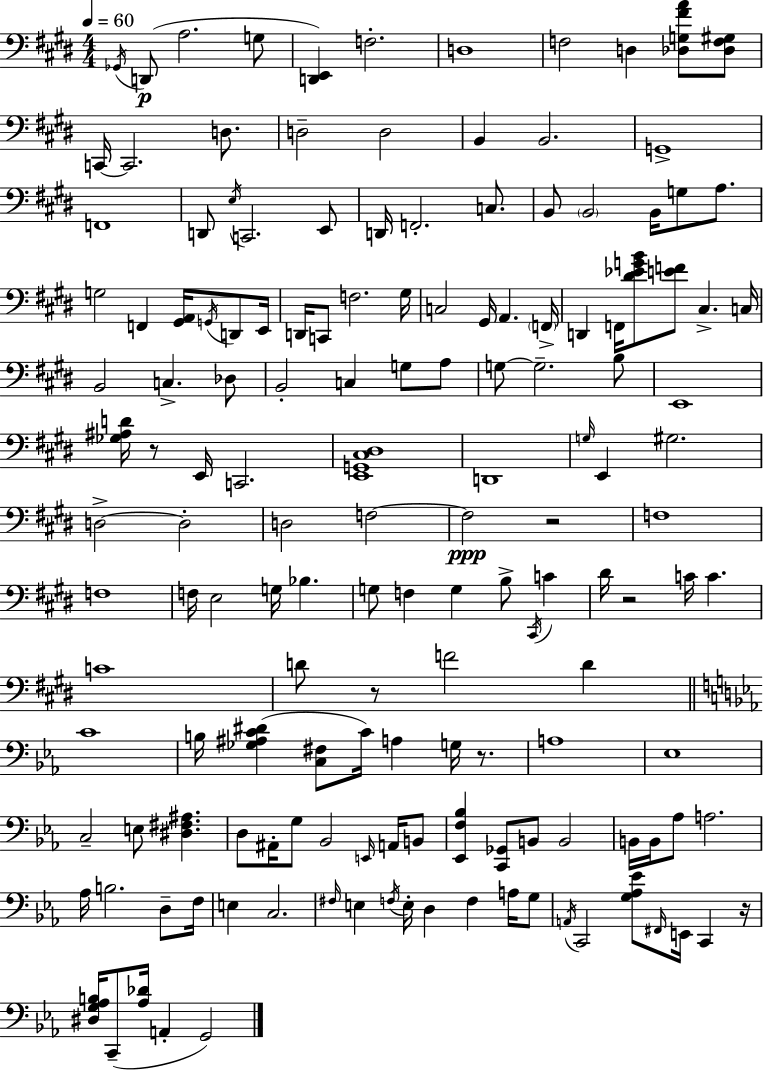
{
  \clef bass
  \numericTimeSignature
  \time 4/4
  \key e \major
  \tempo 4 = 60
  \acciaccatura { ges,16 }\p d,8( a2. g8 | <d, e,>4) f2.-. | d1 | f2 d4 <des g fis' a'>8 <des f gis>8 | \break c,16~ c,2. d8. | d2-- d2 | b,4 b,2. | g,1-> | \break f,1 | d,8 \acciaccatura { e16 } c,2. e,8 | d,16 f,2.-. c8. | b,8 \parenthesize b,2 b,16 g8 a8. | \break g2 f,4 <gis, a,>16 \acciaccatura { g,16 } d,8 e,16 | d,16 c,8 f2. gis16 | c2 gis,16 a,4. \parenthesize f,16-> | d,4 f,16 <dis' ees' g' b'>8 <e' f'>8 cis4.-> c16 | \break b,2 c4.-> des8 | b,2-. c4 g8 a8 | g8~ g2.-- b8 | e,1 | \break <ges ais d'>16 r8 e,16 c,2. | <e, g, cis dis>1 | d,1 | \grace { g16 } e,4 gis2. | \break d2->~ d2-. | d2 f2~ | f2\ppp r2 | f1 | \break f1 | f16 e2 g16 bes4. | g8 f4 g4 b8-> \acciaccatura { cis,16 } c'4 | dis'16 r2 c'16 c'4. | \break c'1 | d'8 r8 f'2 d'4 | \bar "||" \break \key c \minor c'1 | b16 <ges ais c' dis'>4( <c fis>8 c'16) a4 g16 r8. | a1 | ees1 | \break c2-- e8 <dis fis ais>4. | d8 ais,16-. g8 bes,2 \grace { e,16 } a,16 b,8 | <ees, f bes>4 <c, ges,>8 b,8 b,2 | b,16 b,16 aes8 a2. | \break aes16 b2. d8-- f16 | e4 c2. | \grace { fis16 } e4 \acciaccatura { f16 } e16-. d4 f4 a16 g8 | \acciaccatura { a,16 } c,2 <g aes ees'>8 \grace { fis,16 } e,16 c,4 r16 | \break <dis g aes b>16 c,8--( <aes des'>16 a,4-. g,2) | \bar "|."
}